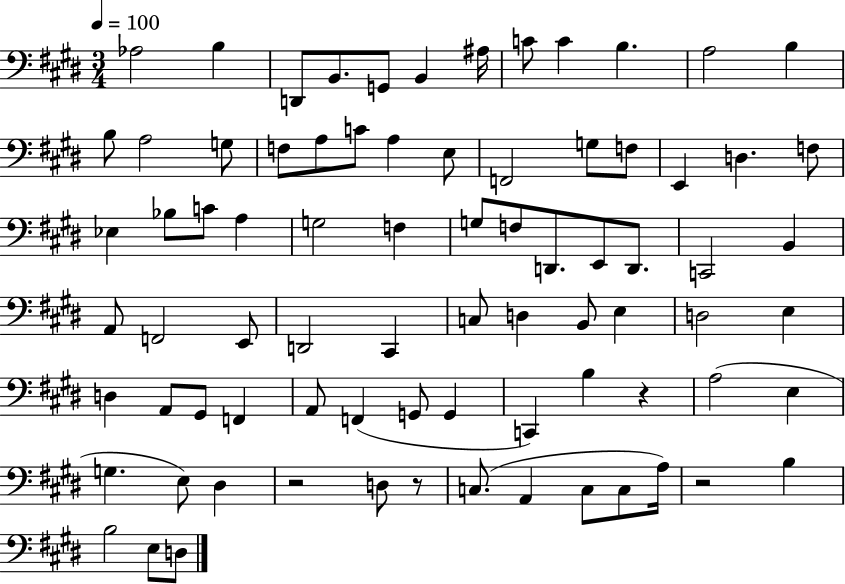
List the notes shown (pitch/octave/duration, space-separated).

Ab3/h B3/q D2/e B2/e. G2/e B2/q A#3/s C4/e C4/q B3/q. A3/h B3/q B3/e A3/h G3/e F3/e A3/e C4/e A3/q E3/e F2/h G3/e F3/e E2/q D3/q. F3/e Eb3/q Bb3/e C4/e A3/q G3/h F3/q G3/e F3/e D2/e. E2/e D2/e. C2/h B2/q A2/e F2/h E2/e D2/h C#2/q C3/e D3/q B2/e E3/q D3/h E3/q D3/q A2/e G#2/e F2/q A2/e F2/q G2/e G2/q C2/q B3/q R/q A3/h E3/q G3/q. E3/e D#3/q R/h D3/e R/e C3/e. A2/q C3/e C3/e A3/s R/h B3/q B3/h E3/e D3/e